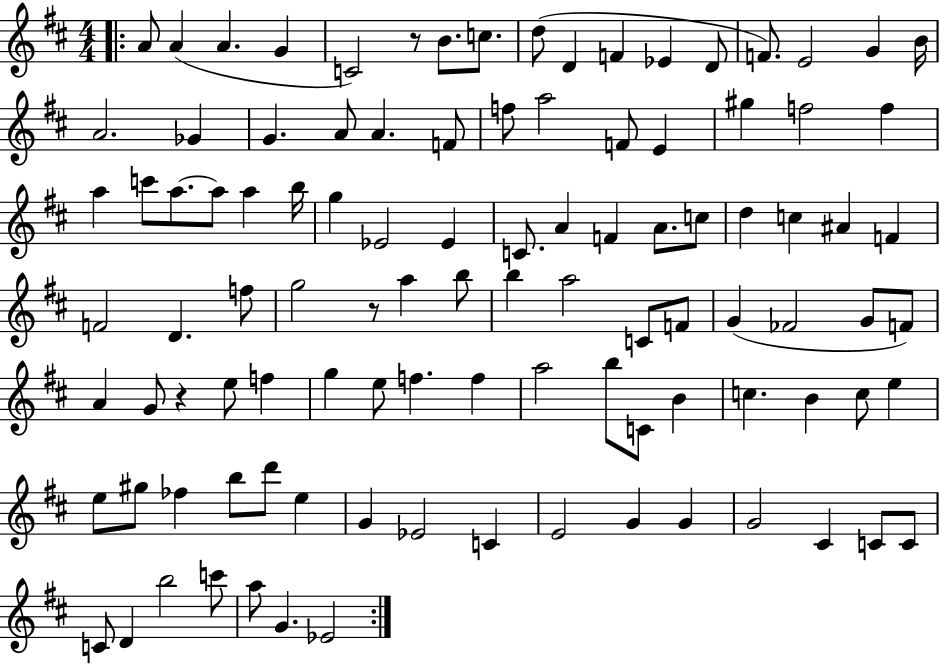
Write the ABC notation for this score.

X:1
T:
M:4/4
L:1/8
K:D
|: A (A2 A3 G2 | =C4) z B3/2 =c3/2 | (d D2 =F2 _E2 D | =F3/2) E4 G2 B/2 |
A6 _G2 | G3 A A3 =F | =f a4 =F E2 | ^g2 =f4 =f2 |
a2 =c' a3/2- a a2 b/2 | g2 _E4 _E2 | =C3/2 A2 =F2 A3/2 =c | d2 =c2 ^A2 =F2 |
=F4 D3 =f | g4 z a2 b | b2 a4 =C =F | (G2 _F4 G =F) |
A2 G z2 e =f2 | g2 e =f3 =f2 | a4 b =C B2 | =c3 B2 =c e2 |
e ^g _f2 b d' e2 | G2 _E4 =C2 | E4 G2 G2 | G4 C2 =C =C |
=C D2 b4 =c' | a G3 _E4 :|